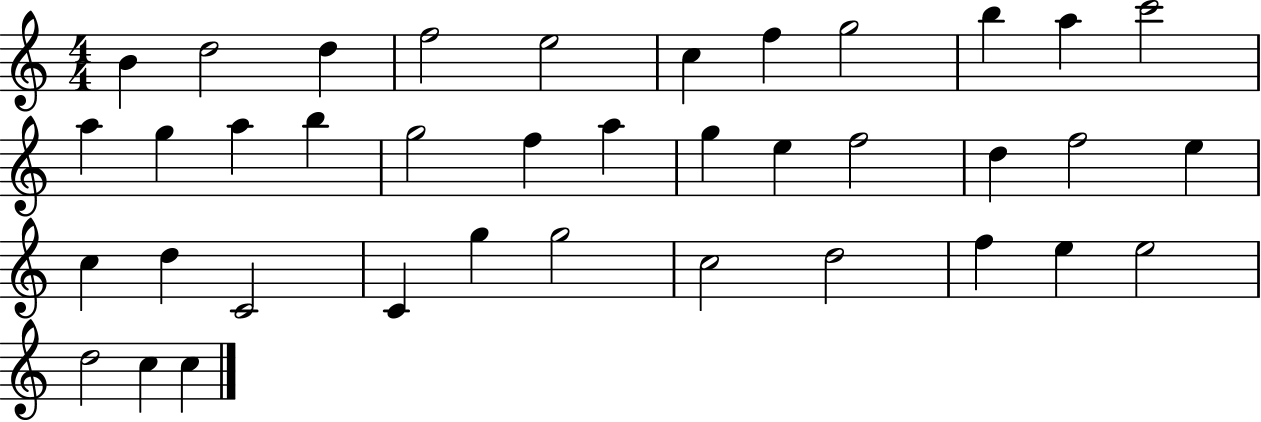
{
  \clef treble
  \numericTimeSignature
  \time 4/4
  \key c \major
  b'4 d''2 d''4 | f''2 e''2 | c''4 f''4 g''2 | b''4 a''4 c'''2 | \break a''4 g''4 a''4 b''4 | g''2 f''4 a''4 | g''4 e''4 f''2 | d''4 f''2 e''4 | \break c''4 d''4 c'2 | c'4 g''4 g''2 | c''2 d''2 | f''4 e''4 e''2 | \break d''2 c''4 c''4 | \bar "|."
}